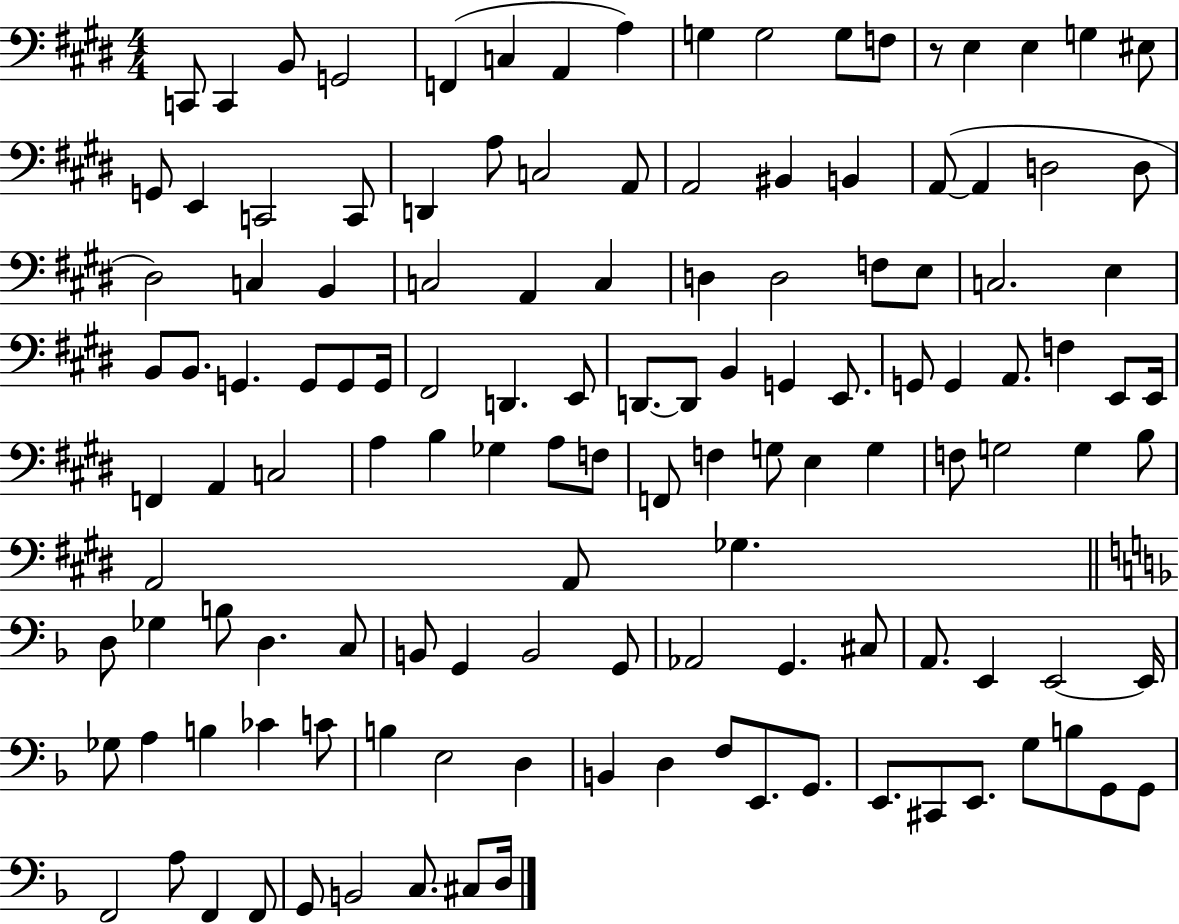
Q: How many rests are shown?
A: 1